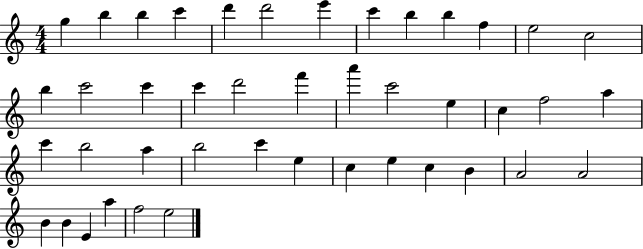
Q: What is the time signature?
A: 4/4